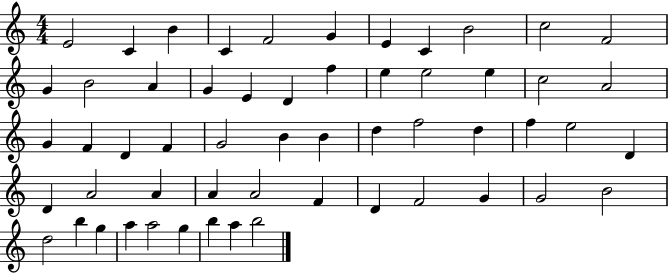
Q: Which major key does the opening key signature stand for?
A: C major